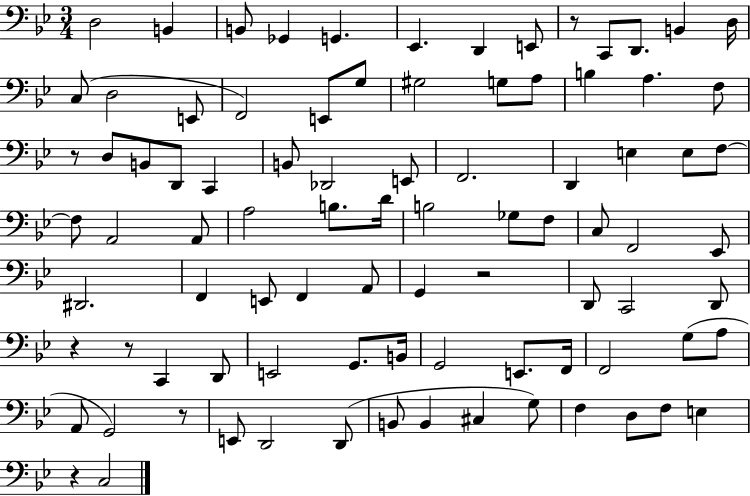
X:1
T:
M:3/4
L:1/8
K:Bb clef=bass
D,4 =B,,2 | =B,, _G,,2 =G,,3 | E,,3 D,,2 =E,, | z C,, D,,3/2 =B,,2 D,/2 |
(C, D,4 =E,, | F,,4) =E,, G, | ^G,4 =G, A, | =B,2 A,3 F, |
z D, =B,, D,, C,,2 | =B,, _D,,4 =E,, | F,,6 | D,,2 =E,2 =E, F,- |
F, A,,4 A,, | A,4 =B,3/2 D/2 | =B,4 _G, F, | C, F,,4 E,, |
^D,,6 | F,,2 =E,, F,,2 A,, | G,,2 z4 | D,, C,,4 D,, |
z2 z C,,2 D,, | =E,,4 G,,3/2 =B,,/2 | G,,4 =E,,3/2 F,,/2 | F,,4 (G, A, |
A,, G,,4) z | =E,, D,,4 (D,, | =B,, =B,,2 ^C,2 G,) | F,2 D, F, =E,2 |
z2 C,4 |]